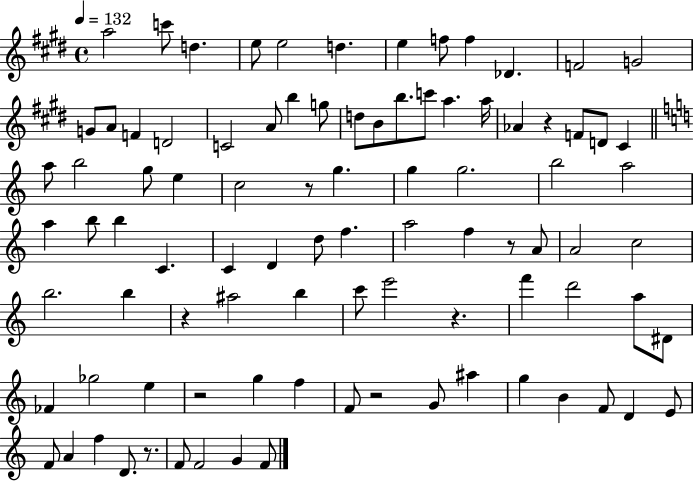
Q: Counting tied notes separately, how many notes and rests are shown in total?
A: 92